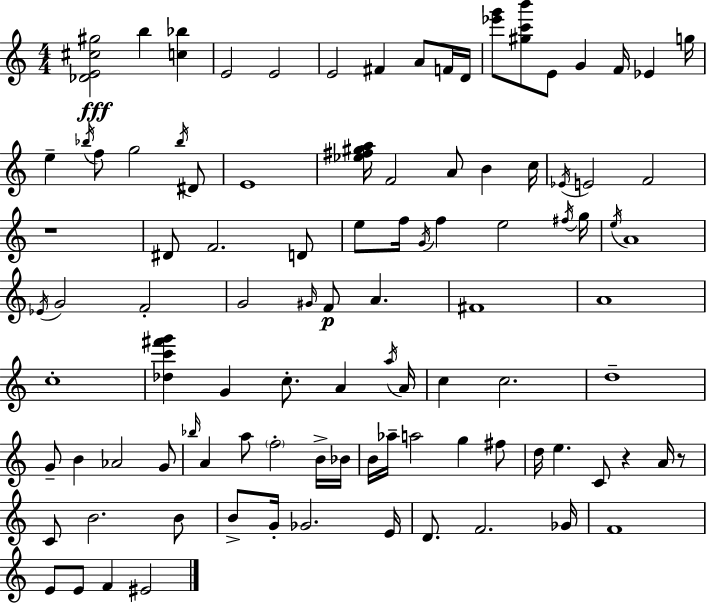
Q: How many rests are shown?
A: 3